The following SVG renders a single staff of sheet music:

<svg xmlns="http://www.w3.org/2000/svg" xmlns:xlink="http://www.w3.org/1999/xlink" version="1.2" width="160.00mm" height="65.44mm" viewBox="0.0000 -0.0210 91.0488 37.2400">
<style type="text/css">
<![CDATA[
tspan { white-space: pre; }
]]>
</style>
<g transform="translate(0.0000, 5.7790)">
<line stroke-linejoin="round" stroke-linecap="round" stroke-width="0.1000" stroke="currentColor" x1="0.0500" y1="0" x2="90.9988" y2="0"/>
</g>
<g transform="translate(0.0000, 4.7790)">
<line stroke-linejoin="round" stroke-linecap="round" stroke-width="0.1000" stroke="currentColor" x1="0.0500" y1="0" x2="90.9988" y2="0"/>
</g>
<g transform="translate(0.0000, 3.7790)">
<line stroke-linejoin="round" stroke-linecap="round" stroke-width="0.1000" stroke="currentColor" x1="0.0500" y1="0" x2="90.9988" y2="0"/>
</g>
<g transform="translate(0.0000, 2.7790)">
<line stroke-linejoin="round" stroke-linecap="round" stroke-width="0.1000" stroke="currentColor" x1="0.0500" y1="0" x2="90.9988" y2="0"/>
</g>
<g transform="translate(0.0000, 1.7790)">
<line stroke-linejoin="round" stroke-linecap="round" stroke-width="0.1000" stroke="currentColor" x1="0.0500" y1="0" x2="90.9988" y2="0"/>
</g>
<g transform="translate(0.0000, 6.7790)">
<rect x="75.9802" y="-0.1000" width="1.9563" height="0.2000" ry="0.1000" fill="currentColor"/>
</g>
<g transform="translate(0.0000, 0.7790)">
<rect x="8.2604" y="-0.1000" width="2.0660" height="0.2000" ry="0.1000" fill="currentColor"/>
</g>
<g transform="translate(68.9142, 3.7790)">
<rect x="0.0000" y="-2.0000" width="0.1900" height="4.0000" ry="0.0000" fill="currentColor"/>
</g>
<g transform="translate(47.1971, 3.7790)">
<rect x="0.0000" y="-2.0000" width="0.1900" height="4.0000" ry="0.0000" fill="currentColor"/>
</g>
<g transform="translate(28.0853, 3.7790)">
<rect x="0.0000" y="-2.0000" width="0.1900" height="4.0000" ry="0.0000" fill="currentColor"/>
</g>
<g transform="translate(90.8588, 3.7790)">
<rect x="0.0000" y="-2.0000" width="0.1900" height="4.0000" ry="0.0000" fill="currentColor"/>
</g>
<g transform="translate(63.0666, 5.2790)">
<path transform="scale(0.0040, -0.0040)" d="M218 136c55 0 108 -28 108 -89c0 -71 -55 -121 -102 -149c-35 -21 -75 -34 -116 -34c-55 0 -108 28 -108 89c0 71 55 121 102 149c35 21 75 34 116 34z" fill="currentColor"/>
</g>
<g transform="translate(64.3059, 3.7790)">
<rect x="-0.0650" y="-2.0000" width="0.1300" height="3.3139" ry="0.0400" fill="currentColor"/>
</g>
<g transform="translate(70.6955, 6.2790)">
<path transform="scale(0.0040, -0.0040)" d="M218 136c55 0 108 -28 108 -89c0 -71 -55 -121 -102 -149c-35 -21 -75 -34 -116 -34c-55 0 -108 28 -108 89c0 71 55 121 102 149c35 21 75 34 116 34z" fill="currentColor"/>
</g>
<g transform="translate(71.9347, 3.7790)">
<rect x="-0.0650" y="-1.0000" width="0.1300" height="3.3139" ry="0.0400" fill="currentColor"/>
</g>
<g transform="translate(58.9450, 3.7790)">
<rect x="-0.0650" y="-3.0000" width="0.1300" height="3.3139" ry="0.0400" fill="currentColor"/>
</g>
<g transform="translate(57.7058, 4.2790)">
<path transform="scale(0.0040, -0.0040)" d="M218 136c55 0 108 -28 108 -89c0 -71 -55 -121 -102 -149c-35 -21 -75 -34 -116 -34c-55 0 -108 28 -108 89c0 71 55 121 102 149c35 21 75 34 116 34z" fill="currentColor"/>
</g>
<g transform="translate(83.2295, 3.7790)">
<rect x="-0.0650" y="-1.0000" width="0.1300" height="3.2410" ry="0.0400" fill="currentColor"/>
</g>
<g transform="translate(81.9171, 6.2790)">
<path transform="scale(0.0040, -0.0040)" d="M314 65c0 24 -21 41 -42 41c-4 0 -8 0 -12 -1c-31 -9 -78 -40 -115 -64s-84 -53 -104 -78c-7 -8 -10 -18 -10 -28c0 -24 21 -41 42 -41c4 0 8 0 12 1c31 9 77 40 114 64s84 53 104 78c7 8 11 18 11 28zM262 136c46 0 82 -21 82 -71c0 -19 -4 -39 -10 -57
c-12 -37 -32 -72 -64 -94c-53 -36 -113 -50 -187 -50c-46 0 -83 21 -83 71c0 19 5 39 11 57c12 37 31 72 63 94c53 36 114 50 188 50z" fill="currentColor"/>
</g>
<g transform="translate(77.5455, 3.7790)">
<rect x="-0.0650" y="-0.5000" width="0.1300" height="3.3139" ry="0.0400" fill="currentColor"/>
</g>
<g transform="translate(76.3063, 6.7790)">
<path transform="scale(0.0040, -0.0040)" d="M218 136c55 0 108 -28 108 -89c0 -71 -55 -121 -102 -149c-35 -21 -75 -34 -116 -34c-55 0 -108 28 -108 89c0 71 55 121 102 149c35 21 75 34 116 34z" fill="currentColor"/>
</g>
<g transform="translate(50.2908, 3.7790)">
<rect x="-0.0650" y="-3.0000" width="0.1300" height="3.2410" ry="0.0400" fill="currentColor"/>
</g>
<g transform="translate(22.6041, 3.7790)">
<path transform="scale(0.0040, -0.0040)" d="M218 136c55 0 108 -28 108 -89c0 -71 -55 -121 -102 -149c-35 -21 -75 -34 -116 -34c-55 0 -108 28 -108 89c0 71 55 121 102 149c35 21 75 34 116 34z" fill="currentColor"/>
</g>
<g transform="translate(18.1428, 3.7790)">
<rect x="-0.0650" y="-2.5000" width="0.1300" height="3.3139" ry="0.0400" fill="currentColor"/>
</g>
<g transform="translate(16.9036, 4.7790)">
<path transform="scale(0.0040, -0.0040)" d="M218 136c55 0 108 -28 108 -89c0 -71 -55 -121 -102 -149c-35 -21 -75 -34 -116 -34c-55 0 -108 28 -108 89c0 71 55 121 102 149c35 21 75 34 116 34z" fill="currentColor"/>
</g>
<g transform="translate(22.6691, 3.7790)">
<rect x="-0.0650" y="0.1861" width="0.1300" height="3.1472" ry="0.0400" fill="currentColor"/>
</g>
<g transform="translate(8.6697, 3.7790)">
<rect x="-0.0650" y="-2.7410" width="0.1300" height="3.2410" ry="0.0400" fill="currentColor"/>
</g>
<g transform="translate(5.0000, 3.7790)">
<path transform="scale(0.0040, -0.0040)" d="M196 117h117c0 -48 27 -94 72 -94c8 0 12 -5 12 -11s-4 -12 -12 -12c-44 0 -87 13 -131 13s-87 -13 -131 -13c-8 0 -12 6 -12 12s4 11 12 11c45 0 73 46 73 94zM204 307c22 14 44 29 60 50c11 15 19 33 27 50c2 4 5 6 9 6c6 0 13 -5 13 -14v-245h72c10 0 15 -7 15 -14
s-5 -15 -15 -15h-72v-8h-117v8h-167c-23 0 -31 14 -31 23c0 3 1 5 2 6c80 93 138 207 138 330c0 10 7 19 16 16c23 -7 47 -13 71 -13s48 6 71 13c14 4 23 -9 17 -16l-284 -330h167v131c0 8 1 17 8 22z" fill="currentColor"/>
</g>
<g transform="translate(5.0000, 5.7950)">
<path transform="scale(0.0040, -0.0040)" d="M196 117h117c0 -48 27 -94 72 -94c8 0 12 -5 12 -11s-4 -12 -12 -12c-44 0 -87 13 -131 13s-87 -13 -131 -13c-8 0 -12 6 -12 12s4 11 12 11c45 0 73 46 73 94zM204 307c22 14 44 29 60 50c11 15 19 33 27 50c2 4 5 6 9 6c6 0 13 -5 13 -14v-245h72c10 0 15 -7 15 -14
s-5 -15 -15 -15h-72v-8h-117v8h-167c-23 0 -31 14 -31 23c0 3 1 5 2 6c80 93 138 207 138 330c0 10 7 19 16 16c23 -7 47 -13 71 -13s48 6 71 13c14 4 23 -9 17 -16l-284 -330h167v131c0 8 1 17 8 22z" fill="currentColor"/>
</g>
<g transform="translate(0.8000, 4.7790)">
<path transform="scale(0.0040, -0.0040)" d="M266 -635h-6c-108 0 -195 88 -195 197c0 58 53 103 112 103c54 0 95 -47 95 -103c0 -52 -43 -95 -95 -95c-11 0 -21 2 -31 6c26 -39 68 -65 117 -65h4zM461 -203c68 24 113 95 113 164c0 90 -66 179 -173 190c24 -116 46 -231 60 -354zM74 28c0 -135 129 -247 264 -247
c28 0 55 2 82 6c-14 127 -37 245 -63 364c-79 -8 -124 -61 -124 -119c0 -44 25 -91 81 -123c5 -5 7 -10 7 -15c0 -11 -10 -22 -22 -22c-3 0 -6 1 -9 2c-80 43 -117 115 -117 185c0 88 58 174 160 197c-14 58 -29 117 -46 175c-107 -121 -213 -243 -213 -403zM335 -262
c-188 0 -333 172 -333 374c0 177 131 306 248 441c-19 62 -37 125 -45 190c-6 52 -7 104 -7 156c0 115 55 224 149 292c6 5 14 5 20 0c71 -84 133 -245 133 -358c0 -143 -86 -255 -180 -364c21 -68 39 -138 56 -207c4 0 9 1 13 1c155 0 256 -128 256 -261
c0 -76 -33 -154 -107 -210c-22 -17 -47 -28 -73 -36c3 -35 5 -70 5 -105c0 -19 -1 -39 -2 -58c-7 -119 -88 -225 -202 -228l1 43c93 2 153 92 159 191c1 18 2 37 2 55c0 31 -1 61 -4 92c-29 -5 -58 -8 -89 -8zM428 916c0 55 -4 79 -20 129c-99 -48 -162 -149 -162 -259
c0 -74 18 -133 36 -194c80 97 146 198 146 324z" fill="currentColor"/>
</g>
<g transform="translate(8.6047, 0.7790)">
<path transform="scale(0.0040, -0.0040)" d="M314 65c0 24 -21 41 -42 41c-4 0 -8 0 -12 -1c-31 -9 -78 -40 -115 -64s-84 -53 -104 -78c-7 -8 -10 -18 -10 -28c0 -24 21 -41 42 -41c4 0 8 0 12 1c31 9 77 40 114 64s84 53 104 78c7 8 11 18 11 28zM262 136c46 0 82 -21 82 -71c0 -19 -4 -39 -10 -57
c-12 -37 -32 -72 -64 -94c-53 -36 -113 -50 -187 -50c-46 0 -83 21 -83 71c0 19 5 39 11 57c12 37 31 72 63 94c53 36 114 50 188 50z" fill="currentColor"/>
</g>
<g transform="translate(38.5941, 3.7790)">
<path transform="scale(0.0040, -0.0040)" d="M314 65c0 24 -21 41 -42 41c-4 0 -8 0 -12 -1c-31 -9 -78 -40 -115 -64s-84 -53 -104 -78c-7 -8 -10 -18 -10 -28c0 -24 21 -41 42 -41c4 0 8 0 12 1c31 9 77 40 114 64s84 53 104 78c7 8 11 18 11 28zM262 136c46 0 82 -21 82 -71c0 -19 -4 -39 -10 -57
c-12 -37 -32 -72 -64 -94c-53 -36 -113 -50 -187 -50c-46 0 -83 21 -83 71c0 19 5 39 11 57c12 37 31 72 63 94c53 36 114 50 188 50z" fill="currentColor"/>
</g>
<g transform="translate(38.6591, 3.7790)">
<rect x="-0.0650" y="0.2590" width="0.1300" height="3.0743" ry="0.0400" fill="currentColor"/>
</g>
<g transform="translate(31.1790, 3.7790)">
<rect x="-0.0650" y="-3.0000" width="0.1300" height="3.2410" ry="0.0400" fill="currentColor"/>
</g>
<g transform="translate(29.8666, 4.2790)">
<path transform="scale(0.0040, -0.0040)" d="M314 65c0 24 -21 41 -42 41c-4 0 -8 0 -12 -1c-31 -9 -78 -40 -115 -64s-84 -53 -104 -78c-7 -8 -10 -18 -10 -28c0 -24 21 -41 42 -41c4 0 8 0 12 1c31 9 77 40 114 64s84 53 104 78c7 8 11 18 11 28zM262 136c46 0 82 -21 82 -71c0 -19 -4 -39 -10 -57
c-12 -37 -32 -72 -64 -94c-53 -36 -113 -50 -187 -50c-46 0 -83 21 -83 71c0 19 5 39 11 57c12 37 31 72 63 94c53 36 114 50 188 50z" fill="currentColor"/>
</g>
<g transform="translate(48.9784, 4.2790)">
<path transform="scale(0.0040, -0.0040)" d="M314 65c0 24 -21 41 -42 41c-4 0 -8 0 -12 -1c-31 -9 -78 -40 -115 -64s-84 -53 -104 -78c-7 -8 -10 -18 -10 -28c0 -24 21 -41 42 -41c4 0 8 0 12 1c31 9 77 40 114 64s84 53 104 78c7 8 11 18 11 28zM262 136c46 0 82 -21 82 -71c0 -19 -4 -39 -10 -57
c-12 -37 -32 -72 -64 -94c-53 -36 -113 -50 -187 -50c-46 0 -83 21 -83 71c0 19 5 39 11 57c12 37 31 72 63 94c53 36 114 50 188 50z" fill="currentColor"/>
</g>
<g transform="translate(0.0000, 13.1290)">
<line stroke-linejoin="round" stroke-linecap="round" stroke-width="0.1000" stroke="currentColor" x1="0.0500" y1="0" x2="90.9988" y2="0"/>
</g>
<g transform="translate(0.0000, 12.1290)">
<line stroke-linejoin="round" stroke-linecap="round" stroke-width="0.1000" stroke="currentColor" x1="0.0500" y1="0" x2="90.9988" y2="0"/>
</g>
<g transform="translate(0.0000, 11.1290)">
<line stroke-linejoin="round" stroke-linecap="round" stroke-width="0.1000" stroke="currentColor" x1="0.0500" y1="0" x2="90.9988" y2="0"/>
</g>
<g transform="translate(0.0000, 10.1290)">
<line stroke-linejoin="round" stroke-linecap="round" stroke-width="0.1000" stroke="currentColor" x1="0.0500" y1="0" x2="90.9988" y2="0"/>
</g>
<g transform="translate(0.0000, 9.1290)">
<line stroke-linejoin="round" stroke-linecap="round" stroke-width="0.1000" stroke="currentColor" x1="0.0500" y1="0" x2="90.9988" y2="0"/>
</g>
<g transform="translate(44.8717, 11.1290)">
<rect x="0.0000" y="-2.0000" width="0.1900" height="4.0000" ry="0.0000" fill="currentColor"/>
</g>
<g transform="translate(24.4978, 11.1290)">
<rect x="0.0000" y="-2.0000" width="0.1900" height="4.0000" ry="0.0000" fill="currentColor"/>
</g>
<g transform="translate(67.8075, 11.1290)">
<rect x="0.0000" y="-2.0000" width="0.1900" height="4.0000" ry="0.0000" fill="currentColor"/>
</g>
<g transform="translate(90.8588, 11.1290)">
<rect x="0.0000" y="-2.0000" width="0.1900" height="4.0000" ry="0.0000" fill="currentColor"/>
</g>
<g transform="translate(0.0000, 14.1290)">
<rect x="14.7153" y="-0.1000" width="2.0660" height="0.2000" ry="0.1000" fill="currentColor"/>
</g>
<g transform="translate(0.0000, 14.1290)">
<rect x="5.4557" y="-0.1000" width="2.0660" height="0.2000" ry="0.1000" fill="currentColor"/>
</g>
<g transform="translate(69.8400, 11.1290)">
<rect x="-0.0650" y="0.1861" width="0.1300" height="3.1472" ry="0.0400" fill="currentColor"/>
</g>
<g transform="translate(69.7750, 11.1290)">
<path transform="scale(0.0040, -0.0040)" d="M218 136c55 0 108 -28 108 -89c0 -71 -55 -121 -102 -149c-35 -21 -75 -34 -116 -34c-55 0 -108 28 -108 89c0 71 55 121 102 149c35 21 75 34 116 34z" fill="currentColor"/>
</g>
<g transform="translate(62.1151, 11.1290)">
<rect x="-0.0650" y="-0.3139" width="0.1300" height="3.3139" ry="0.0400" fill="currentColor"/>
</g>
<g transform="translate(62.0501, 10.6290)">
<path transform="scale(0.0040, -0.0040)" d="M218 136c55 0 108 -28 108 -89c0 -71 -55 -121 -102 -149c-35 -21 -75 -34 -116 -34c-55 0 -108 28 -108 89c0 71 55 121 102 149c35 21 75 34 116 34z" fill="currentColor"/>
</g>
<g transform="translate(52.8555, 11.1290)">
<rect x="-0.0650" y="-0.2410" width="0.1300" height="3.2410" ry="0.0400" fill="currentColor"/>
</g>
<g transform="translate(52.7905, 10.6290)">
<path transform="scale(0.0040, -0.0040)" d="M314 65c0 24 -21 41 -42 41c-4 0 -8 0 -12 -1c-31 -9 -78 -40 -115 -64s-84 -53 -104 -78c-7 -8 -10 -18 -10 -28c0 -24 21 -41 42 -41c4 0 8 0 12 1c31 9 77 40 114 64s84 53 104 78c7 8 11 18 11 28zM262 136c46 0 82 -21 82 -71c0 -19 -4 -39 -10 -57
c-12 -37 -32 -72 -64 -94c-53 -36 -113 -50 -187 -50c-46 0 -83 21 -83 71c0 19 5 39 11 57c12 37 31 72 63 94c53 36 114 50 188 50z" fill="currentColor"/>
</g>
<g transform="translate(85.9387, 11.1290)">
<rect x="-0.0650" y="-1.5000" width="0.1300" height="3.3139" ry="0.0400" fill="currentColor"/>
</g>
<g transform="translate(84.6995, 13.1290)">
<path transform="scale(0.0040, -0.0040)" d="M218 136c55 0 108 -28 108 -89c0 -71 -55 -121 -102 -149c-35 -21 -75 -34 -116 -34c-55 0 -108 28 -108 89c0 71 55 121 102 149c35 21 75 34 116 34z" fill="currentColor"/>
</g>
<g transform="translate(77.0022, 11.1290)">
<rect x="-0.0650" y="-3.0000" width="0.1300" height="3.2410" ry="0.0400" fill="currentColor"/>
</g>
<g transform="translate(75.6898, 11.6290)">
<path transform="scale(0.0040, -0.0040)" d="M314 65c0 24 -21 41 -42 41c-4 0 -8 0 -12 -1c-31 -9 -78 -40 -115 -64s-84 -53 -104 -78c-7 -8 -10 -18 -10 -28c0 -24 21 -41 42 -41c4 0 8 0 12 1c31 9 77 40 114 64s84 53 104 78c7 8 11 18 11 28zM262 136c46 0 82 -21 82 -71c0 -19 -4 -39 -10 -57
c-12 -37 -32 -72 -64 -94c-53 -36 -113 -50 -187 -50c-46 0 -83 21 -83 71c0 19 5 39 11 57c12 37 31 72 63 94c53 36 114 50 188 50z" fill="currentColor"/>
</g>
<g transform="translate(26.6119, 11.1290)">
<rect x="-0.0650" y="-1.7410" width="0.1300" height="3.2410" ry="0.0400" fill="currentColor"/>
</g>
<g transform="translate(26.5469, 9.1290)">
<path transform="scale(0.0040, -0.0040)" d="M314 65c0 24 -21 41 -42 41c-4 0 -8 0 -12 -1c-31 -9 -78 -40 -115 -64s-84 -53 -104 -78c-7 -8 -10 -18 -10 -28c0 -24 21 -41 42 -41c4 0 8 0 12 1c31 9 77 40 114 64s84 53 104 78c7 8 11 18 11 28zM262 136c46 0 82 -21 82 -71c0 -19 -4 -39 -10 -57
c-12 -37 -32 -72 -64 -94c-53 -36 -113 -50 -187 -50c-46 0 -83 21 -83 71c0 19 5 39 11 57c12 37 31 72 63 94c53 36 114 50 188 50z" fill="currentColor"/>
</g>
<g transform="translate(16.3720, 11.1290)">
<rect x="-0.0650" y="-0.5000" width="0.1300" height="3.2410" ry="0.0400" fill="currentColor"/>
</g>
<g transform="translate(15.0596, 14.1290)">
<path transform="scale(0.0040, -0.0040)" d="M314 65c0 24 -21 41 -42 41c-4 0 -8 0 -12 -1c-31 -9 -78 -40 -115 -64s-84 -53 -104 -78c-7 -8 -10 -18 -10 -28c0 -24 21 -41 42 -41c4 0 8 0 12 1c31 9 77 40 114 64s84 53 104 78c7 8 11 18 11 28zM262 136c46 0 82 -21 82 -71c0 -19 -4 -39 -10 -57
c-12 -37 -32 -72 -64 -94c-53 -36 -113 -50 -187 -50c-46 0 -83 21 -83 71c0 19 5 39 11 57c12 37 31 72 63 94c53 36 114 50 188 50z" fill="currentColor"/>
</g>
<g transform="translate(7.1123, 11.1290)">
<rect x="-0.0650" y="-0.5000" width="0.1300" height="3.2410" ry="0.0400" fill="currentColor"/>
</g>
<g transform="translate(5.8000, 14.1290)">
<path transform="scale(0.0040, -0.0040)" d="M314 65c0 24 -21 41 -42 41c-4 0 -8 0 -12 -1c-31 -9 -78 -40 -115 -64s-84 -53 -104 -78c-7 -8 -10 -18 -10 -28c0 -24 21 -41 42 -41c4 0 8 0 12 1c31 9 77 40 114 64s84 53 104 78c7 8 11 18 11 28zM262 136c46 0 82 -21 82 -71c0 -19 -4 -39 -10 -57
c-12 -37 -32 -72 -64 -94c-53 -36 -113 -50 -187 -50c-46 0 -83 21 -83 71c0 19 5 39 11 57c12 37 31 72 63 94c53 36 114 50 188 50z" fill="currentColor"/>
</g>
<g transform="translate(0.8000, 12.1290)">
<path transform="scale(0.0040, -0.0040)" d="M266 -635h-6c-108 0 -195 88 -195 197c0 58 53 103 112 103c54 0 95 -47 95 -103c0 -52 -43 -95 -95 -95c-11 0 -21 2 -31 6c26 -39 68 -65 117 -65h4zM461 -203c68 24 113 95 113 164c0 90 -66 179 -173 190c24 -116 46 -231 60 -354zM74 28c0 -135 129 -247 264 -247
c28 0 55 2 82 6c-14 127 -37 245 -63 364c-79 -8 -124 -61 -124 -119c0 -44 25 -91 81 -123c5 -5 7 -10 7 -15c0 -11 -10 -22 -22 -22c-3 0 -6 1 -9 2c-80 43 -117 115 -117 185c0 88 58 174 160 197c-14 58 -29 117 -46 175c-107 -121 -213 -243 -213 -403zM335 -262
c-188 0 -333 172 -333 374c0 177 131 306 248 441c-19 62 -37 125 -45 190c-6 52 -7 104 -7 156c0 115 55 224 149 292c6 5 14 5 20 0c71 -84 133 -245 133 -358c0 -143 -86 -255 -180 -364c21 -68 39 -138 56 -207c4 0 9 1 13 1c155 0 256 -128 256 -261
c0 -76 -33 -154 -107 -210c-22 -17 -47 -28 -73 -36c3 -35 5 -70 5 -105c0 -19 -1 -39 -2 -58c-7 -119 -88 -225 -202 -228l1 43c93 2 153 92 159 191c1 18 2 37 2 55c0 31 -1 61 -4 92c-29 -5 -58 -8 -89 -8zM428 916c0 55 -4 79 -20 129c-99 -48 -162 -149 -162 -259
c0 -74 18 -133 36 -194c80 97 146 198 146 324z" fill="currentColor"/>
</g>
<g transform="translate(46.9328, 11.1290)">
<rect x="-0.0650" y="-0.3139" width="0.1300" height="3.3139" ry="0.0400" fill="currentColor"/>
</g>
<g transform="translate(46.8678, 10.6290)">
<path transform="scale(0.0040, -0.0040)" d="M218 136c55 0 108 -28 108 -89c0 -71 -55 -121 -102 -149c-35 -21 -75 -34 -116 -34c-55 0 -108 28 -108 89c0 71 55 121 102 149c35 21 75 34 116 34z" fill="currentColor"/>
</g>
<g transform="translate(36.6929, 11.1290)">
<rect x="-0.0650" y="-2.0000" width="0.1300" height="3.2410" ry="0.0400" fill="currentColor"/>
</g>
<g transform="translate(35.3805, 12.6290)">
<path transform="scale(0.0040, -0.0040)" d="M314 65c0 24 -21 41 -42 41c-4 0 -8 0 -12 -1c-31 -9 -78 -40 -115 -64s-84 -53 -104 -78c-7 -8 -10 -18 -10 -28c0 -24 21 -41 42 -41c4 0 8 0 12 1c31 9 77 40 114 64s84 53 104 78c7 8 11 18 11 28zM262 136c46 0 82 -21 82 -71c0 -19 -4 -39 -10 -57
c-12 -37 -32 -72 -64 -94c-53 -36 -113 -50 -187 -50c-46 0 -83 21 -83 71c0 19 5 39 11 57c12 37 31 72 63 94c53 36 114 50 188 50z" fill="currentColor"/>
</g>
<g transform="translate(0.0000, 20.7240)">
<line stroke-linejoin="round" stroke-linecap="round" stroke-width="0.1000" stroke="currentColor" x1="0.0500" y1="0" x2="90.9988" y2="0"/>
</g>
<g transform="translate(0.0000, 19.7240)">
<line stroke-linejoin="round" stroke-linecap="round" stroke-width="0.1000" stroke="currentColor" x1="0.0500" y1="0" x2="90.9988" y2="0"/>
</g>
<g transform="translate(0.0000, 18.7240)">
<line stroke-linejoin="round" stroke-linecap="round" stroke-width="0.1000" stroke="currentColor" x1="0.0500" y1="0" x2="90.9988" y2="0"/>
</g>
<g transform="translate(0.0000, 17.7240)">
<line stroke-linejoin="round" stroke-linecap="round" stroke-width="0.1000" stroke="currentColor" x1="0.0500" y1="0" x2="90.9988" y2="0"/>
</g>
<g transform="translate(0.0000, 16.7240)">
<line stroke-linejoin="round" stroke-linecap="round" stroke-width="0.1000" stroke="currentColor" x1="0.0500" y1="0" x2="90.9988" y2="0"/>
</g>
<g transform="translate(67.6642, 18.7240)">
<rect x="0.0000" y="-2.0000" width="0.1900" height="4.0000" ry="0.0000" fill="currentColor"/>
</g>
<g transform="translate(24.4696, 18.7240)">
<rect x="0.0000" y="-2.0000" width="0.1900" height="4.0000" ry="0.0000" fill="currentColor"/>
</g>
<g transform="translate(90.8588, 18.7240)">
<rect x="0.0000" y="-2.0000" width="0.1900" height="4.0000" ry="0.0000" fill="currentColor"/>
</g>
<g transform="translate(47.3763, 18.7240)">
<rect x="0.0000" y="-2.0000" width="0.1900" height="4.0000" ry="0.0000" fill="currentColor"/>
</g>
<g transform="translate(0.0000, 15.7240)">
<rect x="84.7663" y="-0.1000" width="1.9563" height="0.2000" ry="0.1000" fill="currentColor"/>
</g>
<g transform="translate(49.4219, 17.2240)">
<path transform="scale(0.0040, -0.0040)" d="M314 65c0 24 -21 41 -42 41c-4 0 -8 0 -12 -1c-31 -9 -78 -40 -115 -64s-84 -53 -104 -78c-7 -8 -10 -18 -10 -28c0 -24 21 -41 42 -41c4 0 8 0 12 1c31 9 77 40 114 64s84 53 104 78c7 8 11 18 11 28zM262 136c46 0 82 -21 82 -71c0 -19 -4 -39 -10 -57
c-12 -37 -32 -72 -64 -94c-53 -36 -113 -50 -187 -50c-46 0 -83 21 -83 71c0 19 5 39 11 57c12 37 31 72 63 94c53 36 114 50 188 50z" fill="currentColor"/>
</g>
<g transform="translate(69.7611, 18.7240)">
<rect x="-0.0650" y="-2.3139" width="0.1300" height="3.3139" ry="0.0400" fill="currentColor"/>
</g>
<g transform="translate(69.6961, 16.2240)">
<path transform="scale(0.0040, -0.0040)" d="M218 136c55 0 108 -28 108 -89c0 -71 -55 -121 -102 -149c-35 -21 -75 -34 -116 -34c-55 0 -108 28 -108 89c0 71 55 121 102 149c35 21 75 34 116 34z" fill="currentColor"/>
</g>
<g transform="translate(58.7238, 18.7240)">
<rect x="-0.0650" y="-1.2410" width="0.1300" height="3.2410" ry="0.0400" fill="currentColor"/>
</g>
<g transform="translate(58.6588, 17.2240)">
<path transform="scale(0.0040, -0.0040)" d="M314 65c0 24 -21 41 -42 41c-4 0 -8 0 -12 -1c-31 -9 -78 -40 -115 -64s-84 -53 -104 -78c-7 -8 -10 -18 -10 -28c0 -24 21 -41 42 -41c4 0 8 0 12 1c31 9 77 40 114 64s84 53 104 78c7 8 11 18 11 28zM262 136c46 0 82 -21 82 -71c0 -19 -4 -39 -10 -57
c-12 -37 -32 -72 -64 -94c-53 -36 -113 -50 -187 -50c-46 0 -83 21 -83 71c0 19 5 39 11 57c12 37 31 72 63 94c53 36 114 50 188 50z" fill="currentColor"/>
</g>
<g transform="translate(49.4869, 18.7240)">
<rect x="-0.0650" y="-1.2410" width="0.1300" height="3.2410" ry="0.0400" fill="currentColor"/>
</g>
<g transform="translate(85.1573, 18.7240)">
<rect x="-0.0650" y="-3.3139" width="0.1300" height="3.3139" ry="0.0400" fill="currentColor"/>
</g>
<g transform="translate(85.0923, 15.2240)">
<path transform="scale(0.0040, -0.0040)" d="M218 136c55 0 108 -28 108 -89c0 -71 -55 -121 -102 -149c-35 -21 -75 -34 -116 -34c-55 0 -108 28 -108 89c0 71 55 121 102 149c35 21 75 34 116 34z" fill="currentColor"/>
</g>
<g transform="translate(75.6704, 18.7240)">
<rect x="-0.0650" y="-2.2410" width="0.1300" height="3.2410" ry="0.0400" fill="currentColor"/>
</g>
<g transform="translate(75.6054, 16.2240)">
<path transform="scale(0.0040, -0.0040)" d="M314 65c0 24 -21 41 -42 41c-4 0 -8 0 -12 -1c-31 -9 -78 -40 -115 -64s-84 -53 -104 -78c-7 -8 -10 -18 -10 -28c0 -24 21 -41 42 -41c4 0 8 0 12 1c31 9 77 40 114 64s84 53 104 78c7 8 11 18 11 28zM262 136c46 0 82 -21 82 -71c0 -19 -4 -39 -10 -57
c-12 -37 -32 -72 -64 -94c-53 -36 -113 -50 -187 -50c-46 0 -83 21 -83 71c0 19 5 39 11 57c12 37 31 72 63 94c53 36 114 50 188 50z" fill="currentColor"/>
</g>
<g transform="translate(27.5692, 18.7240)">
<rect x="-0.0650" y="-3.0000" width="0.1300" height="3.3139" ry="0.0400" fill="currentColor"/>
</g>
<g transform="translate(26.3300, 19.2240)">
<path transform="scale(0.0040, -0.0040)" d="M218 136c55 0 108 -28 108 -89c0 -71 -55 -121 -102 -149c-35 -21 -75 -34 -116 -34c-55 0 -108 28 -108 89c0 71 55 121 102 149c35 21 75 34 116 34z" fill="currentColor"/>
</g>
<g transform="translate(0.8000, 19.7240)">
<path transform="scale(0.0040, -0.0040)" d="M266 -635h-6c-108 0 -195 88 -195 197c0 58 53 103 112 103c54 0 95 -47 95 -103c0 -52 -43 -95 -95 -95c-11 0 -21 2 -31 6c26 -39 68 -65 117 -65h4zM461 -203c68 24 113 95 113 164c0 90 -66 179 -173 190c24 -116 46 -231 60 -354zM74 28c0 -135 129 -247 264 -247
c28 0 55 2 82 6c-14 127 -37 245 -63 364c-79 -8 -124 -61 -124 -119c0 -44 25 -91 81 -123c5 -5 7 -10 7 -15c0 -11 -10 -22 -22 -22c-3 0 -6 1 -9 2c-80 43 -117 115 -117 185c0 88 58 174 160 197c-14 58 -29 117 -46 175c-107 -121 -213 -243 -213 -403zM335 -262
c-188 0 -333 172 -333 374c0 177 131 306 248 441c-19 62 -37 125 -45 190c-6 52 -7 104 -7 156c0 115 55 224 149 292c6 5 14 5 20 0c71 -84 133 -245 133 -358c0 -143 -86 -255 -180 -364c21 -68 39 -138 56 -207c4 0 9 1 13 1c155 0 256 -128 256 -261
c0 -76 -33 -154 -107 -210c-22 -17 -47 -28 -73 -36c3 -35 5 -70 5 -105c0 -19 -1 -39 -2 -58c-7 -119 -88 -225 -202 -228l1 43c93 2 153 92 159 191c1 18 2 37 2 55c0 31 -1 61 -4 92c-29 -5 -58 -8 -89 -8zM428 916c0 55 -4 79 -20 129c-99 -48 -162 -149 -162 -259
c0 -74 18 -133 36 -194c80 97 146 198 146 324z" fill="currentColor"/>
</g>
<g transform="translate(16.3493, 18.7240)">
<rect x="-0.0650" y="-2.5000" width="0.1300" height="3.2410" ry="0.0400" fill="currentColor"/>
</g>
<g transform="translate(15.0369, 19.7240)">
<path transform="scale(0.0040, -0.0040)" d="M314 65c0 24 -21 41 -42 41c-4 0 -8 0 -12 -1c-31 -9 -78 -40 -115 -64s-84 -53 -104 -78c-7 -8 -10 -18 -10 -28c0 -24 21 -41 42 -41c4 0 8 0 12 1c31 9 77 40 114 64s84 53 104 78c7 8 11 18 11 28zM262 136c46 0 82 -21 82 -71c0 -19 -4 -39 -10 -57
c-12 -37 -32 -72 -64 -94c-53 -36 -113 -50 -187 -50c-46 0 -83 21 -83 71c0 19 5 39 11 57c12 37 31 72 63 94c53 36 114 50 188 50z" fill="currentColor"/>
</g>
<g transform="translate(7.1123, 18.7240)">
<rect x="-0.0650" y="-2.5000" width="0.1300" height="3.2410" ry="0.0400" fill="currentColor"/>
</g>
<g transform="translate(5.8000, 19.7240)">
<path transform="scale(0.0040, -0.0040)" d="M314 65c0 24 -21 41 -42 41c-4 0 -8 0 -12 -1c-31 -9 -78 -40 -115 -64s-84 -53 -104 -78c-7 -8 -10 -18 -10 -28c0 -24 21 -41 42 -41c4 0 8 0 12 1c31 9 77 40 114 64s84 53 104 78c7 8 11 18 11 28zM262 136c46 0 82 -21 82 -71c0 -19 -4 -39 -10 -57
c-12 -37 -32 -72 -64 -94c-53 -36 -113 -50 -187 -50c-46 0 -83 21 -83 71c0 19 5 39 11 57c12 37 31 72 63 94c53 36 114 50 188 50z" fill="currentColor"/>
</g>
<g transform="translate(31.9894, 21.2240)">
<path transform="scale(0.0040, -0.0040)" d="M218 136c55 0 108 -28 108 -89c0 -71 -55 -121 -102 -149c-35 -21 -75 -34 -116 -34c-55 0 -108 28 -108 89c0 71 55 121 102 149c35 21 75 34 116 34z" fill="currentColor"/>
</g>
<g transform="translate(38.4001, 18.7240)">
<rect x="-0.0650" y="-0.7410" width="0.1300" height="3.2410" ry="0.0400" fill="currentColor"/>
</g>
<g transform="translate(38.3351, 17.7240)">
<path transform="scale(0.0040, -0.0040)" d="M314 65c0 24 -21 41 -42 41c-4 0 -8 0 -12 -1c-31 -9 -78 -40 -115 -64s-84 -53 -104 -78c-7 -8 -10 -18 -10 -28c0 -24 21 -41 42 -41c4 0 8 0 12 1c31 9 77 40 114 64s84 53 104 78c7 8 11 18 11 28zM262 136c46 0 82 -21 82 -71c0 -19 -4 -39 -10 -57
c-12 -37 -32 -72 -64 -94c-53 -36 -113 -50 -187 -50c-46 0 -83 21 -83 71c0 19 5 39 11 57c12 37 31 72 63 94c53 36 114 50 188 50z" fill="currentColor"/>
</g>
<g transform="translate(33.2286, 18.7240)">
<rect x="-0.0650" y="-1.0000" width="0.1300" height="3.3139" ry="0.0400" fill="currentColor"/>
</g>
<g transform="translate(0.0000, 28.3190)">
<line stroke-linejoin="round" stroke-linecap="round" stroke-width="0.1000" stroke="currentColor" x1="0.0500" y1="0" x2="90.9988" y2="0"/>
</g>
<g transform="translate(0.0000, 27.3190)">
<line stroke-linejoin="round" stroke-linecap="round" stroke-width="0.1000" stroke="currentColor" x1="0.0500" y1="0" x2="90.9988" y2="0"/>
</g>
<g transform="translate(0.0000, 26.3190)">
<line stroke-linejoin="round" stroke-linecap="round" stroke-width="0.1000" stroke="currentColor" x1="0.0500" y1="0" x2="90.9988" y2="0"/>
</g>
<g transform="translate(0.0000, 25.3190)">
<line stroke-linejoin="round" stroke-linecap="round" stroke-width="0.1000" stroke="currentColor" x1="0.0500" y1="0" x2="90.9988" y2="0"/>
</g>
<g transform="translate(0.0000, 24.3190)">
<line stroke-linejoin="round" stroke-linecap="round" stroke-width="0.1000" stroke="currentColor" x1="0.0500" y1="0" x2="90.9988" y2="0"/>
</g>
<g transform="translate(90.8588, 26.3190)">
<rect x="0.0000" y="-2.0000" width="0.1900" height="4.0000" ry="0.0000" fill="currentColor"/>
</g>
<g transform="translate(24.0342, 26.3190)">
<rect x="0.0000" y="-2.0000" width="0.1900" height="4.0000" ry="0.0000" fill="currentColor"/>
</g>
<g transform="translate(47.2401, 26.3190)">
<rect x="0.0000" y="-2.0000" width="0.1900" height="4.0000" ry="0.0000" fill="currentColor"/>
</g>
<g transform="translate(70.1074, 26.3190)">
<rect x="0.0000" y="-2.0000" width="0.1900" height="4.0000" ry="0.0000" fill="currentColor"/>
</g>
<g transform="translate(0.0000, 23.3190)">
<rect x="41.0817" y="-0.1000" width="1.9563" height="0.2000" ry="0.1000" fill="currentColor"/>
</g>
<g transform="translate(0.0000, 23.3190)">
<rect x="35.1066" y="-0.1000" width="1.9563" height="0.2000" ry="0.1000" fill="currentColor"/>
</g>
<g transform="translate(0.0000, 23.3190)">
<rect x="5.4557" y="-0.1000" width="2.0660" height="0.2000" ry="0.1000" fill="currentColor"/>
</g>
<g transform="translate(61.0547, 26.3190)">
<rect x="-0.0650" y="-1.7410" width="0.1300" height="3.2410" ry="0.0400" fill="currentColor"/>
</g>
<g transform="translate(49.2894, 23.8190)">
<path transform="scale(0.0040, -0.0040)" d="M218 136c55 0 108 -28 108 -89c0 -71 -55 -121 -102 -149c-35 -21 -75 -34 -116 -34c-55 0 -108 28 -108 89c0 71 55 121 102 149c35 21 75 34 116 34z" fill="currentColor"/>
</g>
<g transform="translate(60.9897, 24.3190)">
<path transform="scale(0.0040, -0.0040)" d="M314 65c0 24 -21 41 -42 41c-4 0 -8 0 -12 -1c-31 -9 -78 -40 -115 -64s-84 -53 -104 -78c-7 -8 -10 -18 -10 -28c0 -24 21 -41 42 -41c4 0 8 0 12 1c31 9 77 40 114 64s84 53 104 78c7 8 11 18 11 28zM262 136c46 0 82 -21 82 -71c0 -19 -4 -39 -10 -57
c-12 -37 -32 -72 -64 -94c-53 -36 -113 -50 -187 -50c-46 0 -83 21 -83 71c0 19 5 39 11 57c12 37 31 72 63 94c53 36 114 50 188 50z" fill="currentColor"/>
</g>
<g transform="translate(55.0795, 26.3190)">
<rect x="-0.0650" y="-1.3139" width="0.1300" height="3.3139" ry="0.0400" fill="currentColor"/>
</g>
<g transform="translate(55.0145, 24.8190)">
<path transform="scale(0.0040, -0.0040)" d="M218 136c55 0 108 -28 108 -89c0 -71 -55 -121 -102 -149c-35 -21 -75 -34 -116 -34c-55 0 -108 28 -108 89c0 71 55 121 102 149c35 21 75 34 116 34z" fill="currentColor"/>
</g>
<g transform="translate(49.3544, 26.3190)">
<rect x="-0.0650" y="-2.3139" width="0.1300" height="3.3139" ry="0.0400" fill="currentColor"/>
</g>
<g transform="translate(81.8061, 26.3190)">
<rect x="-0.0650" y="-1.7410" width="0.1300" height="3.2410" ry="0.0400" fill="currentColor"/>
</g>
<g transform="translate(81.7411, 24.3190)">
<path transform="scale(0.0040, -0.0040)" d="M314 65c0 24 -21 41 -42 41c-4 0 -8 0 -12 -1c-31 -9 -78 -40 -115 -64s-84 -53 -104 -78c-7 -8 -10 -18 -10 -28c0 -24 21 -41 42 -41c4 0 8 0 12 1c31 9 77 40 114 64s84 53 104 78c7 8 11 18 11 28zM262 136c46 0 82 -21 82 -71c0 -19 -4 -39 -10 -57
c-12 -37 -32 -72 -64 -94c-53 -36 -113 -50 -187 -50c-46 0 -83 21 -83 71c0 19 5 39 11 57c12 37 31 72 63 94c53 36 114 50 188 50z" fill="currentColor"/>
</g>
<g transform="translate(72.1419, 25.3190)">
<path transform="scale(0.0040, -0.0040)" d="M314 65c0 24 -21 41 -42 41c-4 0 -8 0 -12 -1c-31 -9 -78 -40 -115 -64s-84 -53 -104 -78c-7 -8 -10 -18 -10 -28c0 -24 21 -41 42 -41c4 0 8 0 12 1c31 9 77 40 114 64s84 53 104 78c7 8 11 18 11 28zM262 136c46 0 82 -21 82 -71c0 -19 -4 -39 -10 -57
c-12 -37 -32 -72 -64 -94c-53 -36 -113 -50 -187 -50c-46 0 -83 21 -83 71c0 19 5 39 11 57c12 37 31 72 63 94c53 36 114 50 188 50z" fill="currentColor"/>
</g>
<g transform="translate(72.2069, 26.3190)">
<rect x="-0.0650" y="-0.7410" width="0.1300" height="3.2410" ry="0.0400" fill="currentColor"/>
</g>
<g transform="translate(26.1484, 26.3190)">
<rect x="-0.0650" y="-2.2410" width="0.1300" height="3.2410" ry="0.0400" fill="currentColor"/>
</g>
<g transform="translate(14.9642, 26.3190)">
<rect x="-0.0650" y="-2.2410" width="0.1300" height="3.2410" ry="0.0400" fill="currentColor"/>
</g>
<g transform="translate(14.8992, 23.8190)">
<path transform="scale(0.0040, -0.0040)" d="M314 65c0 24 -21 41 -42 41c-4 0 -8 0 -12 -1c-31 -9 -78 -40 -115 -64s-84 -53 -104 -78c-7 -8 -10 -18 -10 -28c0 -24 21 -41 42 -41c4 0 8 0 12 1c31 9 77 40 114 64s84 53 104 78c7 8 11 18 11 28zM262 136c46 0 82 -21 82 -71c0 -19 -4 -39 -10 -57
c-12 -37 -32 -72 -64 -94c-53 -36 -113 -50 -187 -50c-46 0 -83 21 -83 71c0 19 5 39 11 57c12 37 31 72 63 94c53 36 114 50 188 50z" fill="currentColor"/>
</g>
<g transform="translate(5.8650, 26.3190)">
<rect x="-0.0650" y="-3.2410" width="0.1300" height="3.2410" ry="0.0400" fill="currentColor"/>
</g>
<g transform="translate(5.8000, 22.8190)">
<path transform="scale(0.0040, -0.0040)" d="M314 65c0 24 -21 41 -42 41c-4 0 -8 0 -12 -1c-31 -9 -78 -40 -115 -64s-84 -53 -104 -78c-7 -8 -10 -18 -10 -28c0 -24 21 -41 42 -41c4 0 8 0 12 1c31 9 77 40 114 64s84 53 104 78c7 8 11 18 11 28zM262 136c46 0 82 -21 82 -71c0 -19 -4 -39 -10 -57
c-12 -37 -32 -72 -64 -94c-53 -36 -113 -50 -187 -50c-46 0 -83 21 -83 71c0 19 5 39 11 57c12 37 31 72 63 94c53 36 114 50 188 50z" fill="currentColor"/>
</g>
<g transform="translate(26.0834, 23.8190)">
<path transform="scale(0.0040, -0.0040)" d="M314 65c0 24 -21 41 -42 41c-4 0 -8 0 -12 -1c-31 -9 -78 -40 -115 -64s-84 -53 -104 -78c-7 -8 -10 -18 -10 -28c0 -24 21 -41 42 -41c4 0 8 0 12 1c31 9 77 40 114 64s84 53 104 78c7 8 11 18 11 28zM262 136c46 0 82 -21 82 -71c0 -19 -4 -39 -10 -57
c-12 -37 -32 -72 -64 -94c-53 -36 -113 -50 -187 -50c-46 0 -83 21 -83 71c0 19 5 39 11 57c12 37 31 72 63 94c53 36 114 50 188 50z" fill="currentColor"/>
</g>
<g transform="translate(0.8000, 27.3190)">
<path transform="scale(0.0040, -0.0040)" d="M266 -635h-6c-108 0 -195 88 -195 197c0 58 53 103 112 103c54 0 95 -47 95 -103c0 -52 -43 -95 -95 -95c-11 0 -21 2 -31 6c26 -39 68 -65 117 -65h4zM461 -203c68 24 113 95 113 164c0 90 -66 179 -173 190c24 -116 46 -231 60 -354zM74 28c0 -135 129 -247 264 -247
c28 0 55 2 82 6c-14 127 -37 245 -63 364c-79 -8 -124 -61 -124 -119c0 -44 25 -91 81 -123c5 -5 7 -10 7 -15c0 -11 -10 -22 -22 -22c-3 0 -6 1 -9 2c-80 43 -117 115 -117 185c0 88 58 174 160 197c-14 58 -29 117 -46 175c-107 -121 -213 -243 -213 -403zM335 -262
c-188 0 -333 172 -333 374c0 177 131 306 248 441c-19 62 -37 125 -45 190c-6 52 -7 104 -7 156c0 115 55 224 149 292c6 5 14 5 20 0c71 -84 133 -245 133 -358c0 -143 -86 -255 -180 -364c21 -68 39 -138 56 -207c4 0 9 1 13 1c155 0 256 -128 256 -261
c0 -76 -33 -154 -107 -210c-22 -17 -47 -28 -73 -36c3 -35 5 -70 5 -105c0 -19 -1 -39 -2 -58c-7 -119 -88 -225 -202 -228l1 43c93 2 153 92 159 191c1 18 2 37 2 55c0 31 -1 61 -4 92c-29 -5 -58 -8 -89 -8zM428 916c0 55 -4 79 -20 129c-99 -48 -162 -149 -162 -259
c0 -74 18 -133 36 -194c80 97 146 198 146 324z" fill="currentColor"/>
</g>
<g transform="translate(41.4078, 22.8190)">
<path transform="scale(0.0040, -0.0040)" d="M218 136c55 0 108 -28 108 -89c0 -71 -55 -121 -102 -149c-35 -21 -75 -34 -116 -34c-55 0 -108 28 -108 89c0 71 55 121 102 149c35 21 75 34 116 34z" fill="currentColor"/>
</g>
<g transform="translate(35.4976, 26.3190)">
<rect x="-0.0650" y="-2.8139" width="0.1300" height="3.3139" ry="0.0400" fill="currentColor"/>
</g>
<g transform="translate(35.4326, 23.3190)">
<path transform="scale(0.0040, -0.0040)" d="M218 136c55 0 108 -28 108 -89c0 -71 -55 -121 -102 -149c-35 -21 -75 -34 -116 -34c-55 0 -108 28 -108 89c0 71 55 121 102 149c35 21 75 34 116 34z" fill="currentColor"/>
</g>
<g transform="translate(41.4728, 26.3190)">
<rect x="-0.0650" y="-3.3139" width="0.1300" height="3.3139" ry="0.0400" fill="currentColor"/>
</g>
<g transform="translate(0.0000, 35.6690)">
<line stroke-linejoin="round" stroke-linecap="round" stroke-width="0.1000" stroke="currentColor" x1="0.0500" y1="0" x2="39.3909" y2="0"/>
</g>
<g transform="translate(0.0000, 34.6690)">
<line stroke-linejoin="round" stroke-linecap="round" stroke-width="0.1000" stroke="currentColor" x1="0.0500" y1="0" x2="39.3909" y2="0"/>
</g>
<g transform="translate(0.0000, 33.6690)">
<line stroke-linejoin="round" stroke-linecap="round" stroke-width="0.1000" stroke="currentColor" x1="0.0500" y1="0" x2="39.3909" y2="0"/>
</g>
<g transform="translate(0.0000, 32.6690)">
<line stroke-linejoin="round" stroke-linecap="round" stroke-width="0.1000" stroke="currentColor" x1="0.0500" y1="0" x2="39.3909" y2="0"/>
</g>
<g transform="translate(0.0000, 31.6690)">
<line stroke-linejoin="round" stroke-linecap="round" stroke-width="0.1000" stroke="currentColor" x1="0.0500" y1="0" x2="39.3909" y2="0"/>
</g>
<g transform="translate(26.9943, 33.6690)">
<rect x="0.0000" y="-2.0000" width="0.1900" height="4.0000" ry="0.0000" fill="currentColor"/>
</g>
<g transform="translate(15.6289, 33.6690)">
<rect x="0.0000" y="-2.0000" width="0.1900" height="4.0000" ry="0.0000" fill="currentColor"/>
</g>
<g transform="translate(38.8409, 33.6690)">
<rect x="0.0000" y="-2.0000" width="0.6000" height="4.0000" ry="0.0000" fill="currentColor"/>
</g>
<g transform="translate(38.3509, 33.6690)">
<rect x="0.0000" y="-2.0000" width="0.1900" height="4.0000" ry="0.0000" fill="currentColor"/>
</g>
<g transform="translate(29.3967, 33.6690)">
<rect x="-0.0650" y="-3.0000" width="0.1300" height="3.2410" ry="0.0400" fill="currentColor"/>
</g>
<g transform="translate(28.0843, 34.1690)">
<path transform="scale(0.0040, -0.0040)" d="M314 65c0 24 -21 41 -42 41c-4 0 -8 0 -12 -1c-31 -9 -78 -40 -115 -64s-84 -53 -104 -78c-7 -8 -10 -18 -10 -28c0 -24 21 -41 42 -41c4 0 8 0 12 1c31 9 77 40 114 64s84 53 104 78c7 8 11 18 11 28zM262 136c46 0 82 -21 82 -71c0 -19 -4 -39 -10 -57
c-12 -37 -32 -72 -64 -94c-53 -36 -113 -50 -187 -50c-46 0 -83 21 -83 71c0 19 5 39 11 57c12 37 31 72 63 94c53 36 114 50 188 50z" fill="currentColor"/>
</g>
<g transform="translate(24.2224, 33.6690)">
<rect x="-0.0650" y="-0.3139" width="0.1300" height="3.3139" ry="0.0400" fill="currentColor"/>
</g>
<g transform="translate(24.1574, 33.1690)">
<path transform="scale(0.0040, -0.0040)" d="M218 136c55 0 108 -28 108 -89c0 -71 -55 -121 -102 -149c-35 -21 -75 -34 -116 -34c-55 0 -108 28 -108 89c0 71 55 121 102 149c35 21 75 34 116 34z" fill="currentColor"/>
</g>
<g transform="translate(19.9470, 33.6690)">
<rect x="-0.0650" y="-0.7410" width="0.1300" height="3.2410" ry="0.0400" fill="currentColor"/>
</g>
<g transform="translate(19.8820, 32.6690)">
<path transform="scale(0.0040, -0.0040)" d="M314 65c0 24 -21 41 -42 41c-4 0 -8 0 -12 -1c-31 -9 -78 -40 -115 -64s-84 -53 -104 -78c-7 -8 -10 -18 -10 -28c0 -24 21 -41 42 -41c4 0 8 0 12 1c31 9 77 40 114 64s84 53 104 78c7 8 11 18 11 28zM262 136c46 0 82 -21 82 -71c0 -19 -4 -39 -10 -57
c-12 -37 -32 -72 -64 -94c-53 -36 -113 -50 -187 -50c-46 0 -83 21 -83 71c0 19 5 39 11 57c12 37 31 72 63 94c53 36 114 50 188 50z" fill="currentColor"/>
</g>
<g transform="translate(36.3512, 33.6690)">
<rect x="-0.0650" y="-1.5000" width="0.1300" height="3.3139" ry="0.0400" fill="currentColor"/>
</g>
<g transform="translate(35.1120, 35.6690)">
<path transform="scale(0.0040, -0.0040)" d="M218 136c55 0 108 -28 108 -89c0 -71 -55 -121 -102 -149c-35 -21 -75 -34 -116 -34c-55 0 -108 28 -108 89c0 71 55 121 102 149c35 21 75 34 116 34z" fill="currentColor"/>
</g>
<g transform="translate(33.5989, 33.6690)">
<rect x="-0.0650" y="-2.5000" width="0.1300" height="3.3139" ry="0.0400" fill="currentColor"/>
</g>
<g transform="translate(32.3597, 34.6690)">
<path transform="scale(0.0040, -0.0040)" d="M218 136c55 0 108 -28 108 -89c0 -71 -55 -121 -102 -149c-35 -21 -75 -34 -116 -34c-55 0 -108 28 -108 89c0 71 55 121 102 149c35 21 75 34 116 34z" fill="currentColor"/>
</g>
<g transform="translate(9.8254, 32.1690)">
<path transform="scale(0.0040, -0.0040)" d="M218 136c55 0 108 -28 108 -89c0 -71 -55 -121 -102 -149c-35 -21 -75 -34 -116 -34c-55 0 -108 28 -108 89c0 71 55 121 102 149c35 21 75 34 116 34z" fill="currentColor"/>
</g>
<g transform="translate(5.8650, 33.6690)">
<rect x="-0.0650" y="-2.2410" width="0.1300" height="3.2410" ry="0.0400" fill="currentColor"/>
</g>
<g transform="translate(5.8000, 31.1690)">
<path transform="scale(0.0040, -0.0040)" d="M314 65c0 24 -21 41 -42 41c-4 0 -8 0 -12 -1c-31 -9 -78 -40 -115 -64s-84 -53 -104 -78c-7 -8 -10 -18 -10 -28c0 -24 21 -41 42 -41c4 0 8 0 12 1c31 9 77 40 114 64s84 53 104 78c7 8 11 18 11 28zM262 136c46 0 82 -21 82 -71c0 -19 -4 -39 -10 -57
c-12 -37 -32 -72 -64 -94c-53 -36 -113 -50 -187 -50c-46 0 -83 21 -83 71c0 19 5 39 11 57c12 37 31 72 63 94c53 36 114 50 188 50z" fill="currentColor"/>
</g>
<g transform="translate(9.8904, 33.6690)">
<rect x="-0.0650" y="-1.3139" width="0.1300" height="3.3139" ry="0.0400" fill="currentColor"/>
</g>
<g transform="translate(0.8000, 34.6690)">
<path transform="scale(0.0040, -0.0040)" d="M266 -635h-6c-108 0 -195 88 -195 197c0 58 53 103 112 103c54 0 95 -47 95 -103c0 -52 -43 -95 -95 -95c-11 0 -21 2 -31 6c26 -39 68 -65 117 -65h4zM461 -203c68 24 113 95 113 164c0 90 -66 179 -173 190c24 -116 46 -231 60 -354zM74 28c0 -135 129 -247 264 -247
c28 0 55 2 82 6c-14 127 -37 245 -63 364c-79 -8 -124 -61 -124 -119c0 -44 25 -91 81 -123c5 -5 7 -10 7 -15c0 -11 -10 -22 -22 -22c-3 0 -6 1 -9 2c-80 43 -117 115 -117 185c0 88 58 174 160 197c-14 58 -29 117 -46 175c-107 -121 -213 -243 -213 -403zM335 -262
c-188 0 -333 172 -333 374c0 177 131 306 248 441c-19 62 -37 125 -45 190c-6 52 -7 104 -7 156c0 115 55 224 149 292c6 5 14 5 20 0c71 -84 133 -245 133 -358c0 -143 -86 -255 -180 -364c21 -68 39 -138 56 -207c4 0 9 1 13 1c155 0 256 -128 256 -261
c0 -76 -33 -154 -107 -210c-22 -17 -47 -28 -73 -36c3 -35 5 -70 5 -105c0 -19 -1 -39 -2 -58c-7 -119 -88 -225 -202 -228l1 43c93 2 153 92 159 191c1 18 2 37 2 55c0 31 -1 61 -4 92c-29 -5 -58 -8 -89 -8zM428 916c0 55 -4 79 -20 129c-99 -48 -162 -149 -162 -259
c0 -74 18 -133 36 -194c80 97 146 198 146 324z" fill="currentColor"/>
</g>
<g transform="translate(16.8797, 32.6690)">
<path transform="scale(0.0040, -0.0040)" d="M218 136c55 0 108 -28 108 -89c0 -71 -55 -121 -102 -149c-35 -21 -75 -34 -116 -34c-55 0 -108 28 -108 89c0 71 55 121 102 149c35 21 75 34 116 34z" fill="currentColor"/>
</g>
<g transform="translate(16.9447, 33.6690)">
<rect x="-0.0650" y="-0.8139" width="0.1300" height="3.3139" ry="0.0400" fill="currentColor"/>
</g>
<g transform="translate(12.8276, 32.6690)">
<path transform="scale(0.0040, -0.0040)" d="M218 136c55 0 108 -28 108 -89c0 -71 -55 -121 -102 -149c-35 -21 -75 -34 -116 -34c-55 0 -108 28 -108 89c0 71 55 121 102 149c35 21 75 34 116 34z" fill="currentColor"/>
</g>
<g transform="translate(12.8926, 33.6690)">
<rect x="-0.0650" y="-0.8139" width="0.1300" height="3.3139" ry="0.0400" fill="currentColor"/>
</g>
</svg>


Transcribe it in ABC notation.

X:1
T:
M:4/4
L:1/8
K:C
a4 G2 B2 | A4 B4 | A4 A2 F2 | D2 C2 D4 |
C4 C4 | f4 F4 | c2 c4 c2 | B2 A4 E2 |
G4 G4 | A2 D2 d4 | e4 e4 | g2 g4 b2 |
b4 g4 | g4 a2 b2 | g2 e2 f4 | d4 f4 |
g4 e2 d2 | d2 d4 c2 | A4 G2 E2 |]